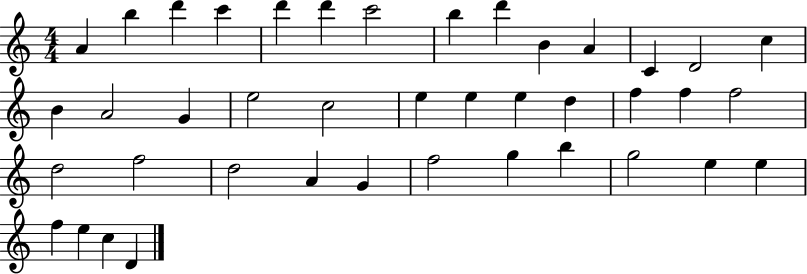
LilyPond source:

{
  \clef treble
  \numericTimeSignature
  \time 4/4
  \key c \major
  a'4 b''4 d'''4 c'''4 | d'''4 d'''4 c'''2 | b''4 d'''4 b'4 a'4 | c'4 d'2 c''4 | \break b'4 a'2 g'4 | e''2 c''2 | e''4 e''4 e''4 d''4 | f''4 f''4 f''2 | \break d''2 f''2 | d''2 a'4 g'4 | f''2 g''4 b''4 | g''2 e''4 e''4 | \break f''4 e''4 c''4 d'4 | \bar "|."
}